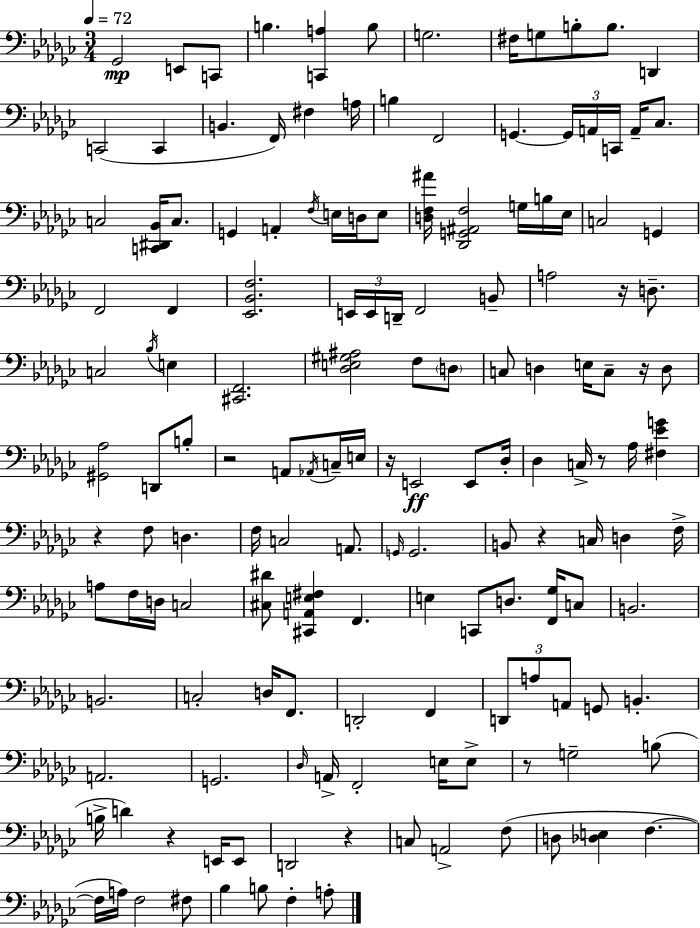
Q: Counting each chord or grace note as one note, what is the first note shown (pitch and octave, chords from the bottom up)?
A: Gb2